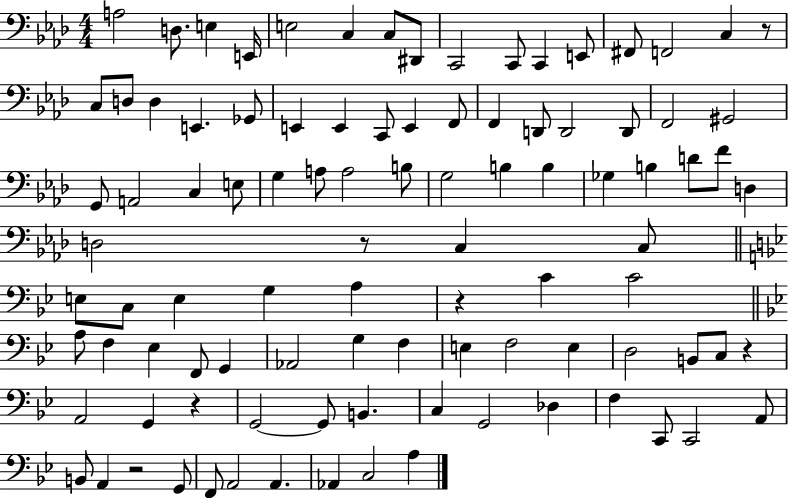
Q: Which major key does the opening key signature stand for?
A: Ab major